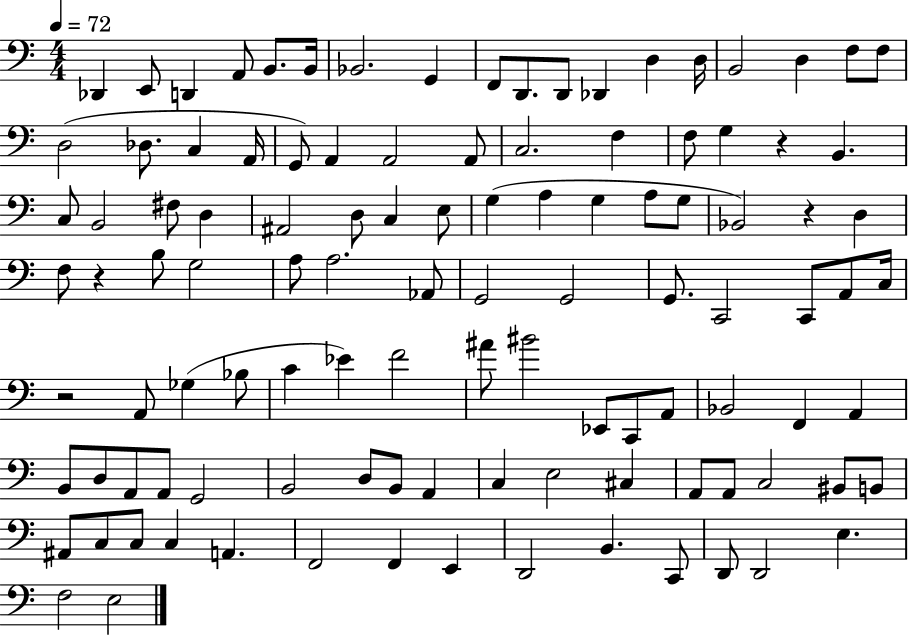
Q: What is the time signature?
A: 4/4